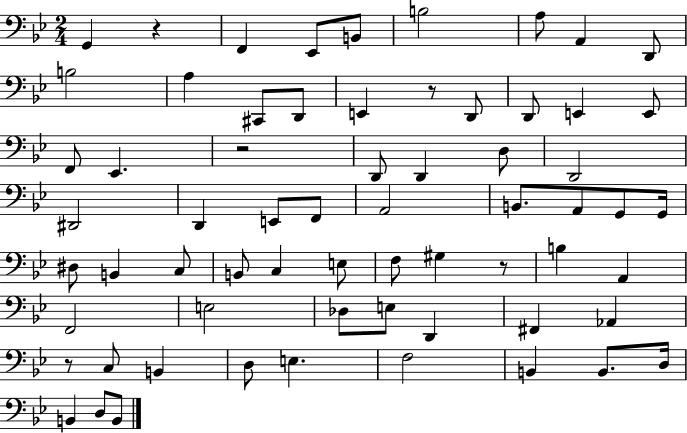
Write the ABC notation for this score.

X:1
T:
M:2/4
L:1/8
K:Bb clef=bass
G,,2 z2 | F,,2 E,, =B,, | =B,4 | A, A,,2 D,, |
=B,4 | A,2 ^C,, D,, | =E,,2 z D,, | D,, =E,,2 =E,, |
F,, E,,3 | z4 | D,, D,,2 D, | D,,4 |
^D,,4 | D,,2 =E,, F,, | A,,4 | =B,,3/2 A,, G,, G,,/2 |
^D, =B,,2 C, | =B,, C,2 =E, | F, ^G,2 z | =B,2 A,,2 |
F,,4 | =E,4 | _D, =E, =D,,2 | ^F,,2 _A,,2 |
z C, =B,,2 | D, =E,3 | F,4 | =B,,2 =B,,3/2 D,/2 |
=B,,2 D, =B,, |]